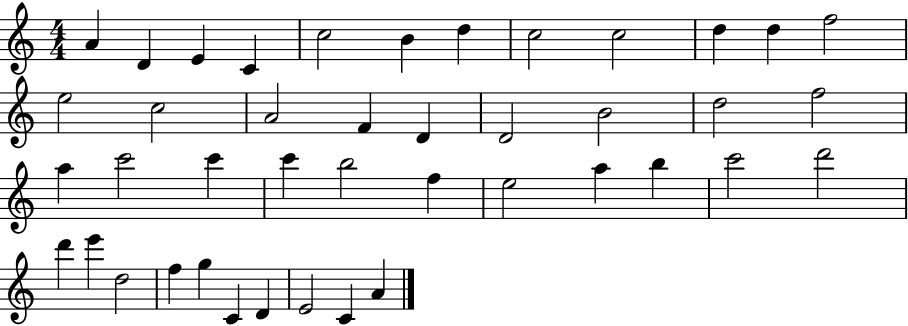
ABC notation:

X:1
T:
M:4/4
L:1/8
K:C
A2 D2 E2 C2 | c4 B2 d2 | c4 c4 | d2 d2 f4 |
e4 c4 | A4 F2 D2 | D4 B4 | d4 f4 |
a2 c'4 c'2 | c'2 b4 f2 | e4 a2 b2 | c'4 d'4 |
d'2 e'2 d4 | f2 g2 C2 D2 | E4 C2 A2 |]